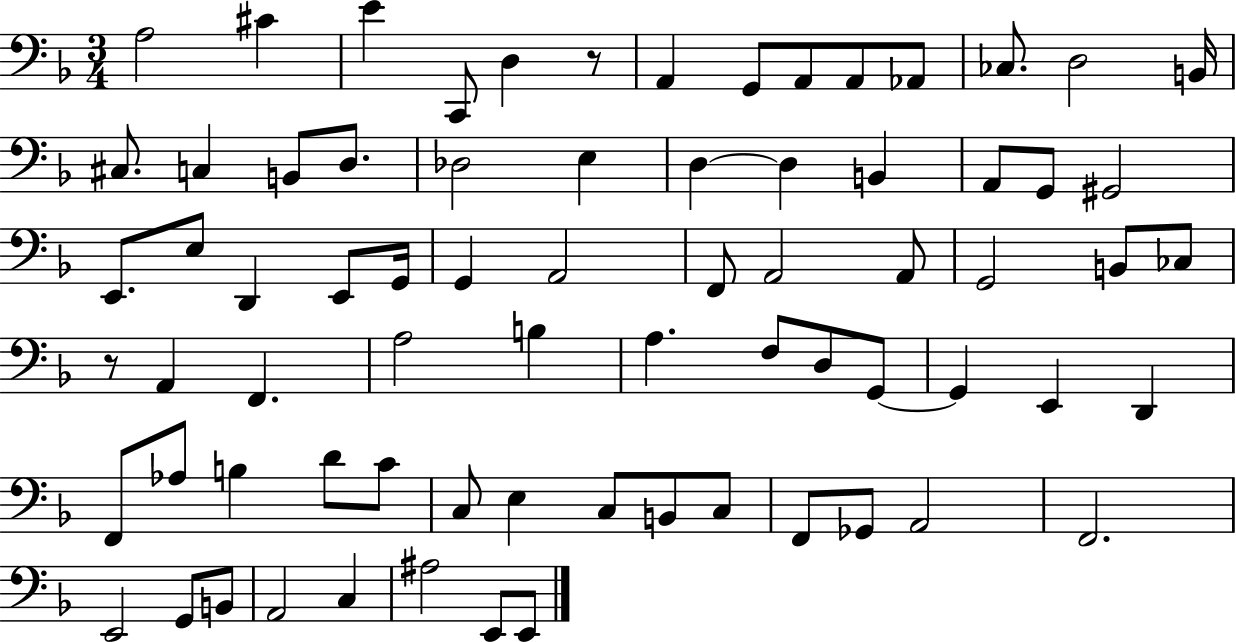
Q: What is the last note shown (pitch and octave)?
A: E2